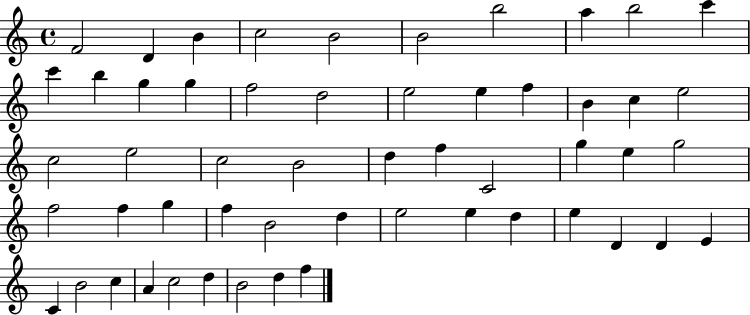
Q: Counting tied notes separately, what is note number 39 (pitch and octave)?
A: E5